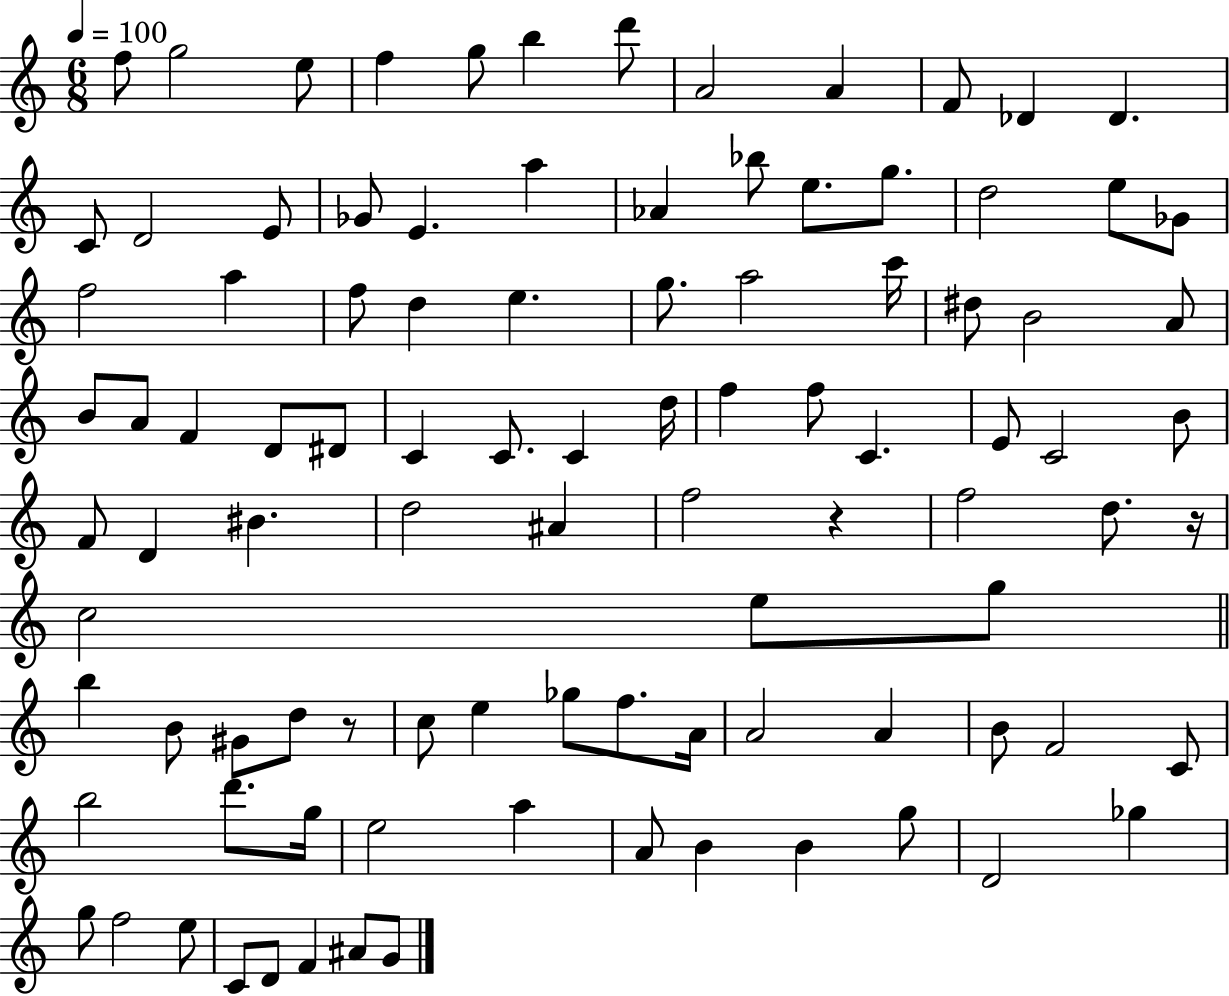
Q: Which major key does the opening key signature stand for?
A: C major